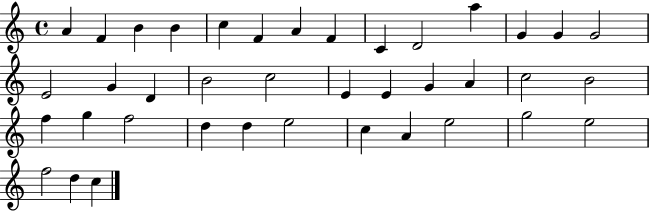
X:1
T:
M:C
L:1/8
K:C
A2 F2 B2 B2 | c2 F2 A2 F2 | C2 D4 a2 | G2 G2 G4 |
E4 G2 D2 | B4 c4 | E2 E2 G2 A2 | c4 B4 |
f2 g2 f4 | d2 d2 e4 | c2 A2 e4 | g4 e4 |
f4 d2 c2 |]